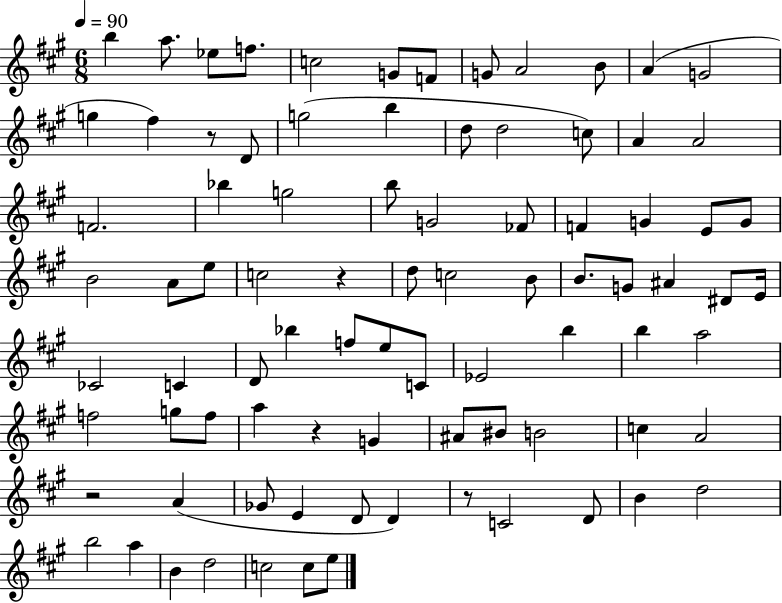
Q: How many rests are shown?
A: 5